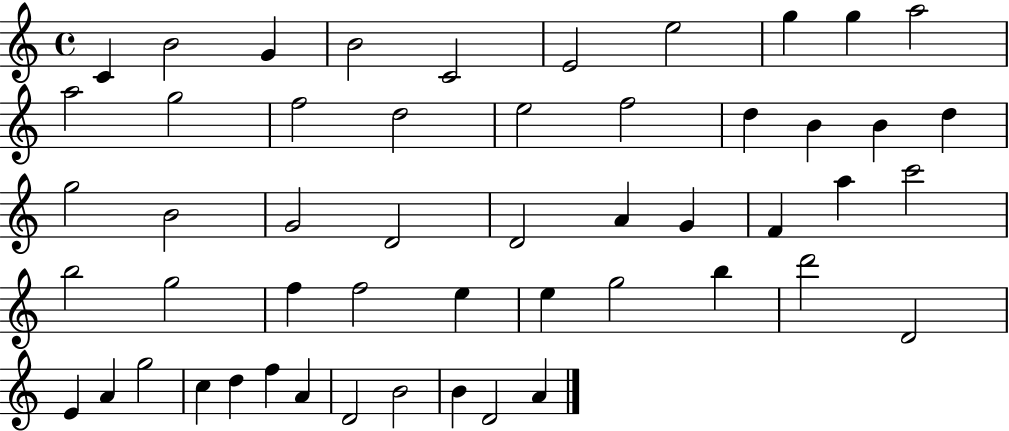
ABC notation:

X:1
T:
M:C
L:1/8
K:C
C2 B4 G2 | B4 C4 | E4 e4 | g2 g2 a4 |
a4 g4 | f4 d4 | e4 f4 | d2 B2 B2 d2 |
g4 B4 | G4 D4 | D4 A2 G2 | F2 a2 c'4 |
b4 g4 | f2 f4 e2 | e2 g4 b2 | d'4 D4 |
E2 A2 g4 | c2 d2 f2 A2 | D4 B4 | B2 D4 A2 |]